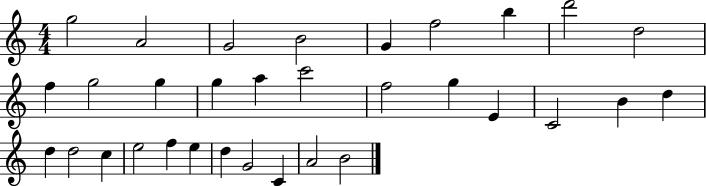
G5/h A4/h G4/h B4/h G4/q F5/h B5/q D6/h D5/h F5/q G5/h G5/q G5/q A5/q C6/h F5/h G5/q E4/q C4/h B4/q D5/q D5/q D5/h C5/q E5/h F5/q E5/q D5/q G4/h C4/q A4/h B4/h